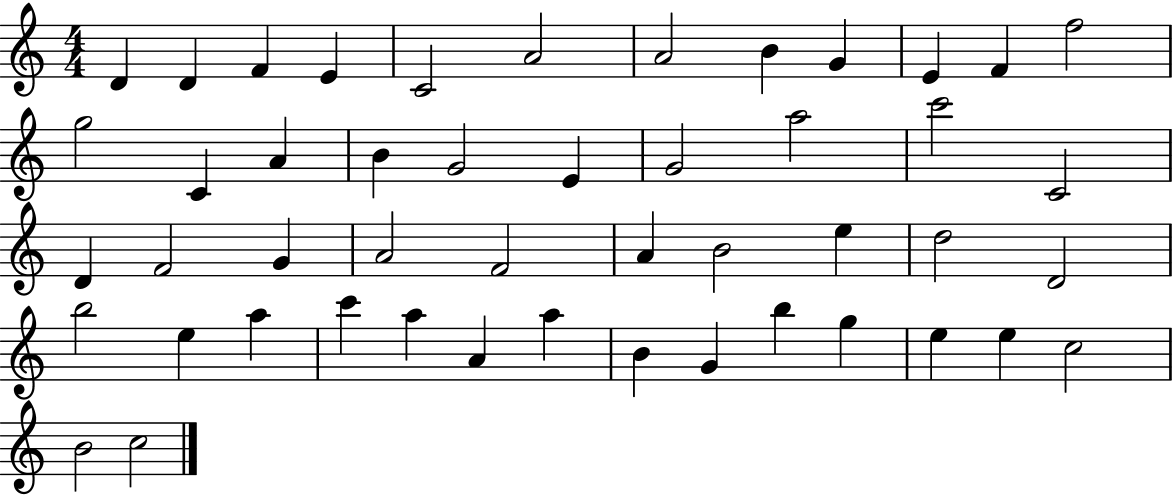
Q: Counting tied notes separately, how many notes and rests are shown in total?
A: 48